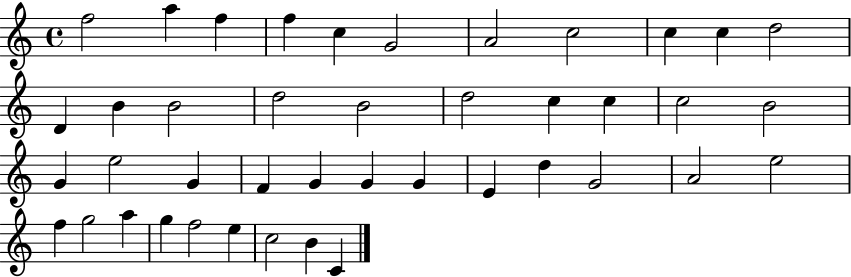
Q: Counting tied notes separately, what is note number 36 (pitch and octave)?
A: A5